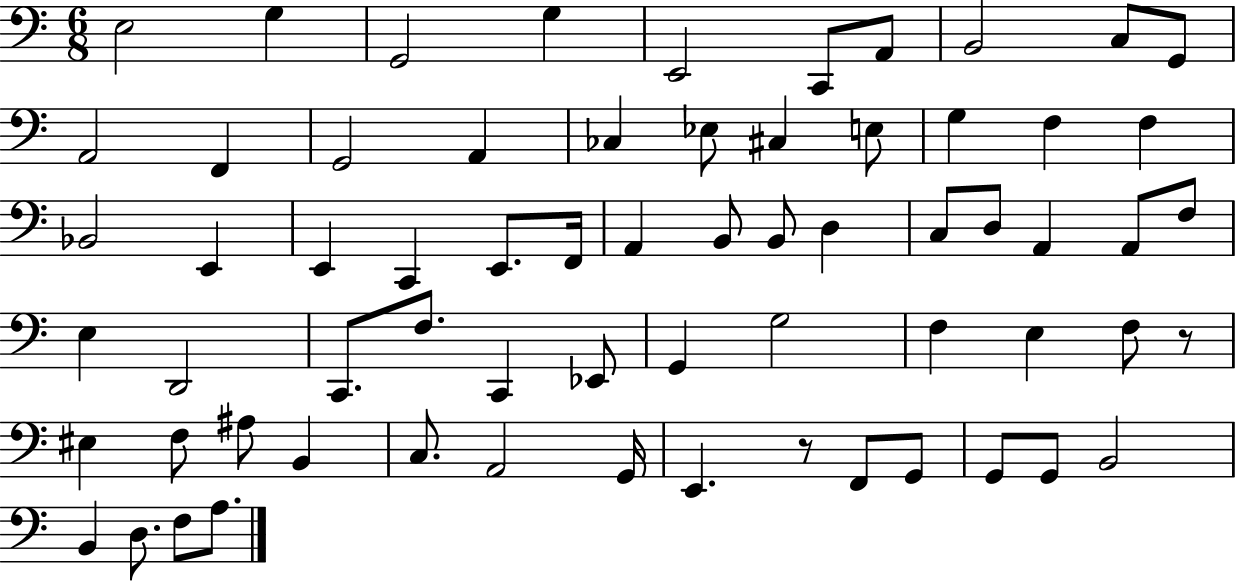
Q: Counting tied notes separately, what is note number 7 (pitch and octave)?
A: A2